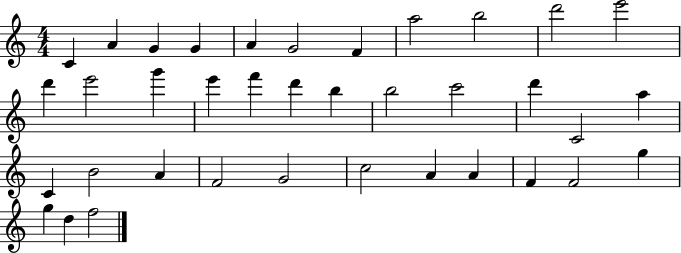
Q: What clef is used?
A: treble